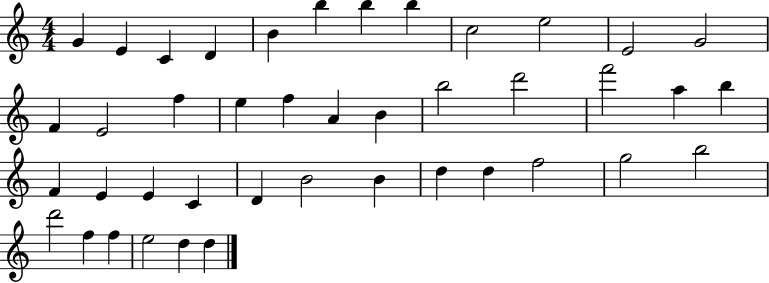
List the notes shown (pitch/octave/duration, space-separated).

G4/q E4/q C4/q D4/q B4/q B5/q B5/q B5/q C5/h E5/h E4/h G4/h F4/q E4/h F5/q E5/q F5/q A4/q B4/q B5/h D6/h F6/h A5/q B5/q F4/q E4/q E4/q C4/q D4/q B4/h B4/q D5/q D5/q F5/h G5/h B5/h D6/h F5/q F5/q E5/h D5/q D5/q